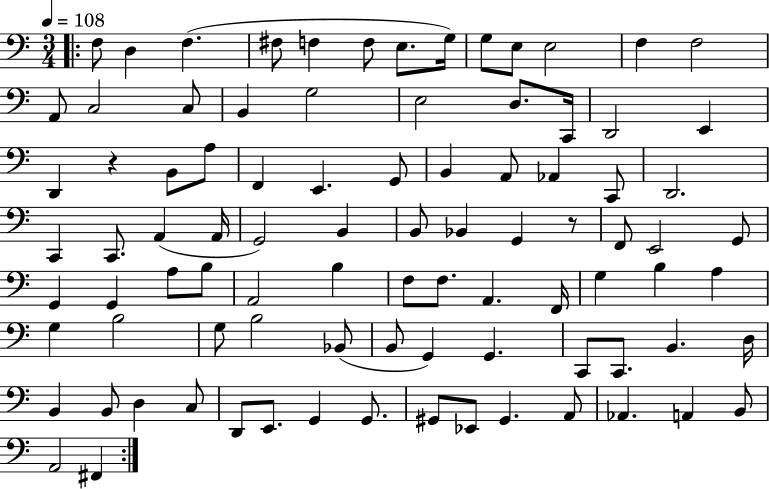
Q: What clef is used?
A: bass